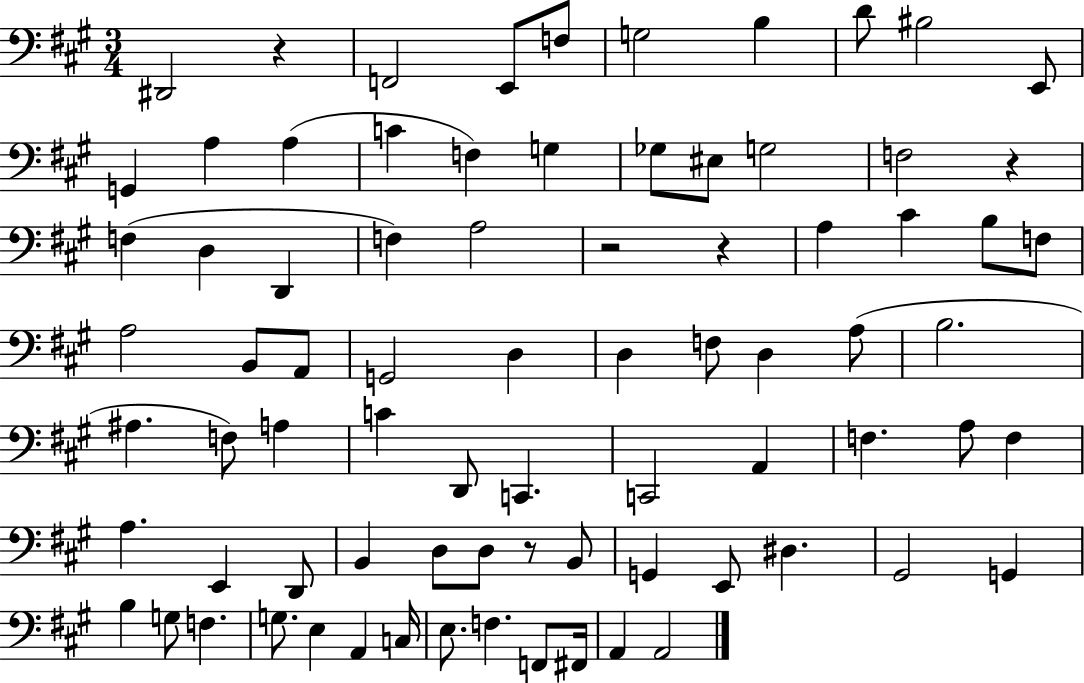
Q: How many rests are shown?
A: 5